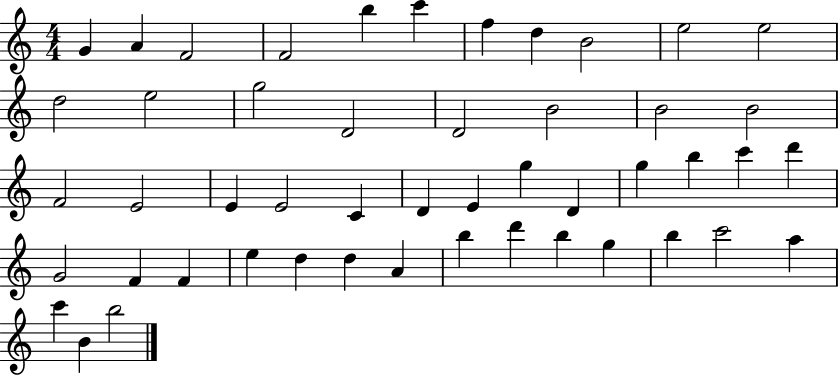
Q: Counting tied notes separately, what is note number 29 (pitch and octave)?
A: G5